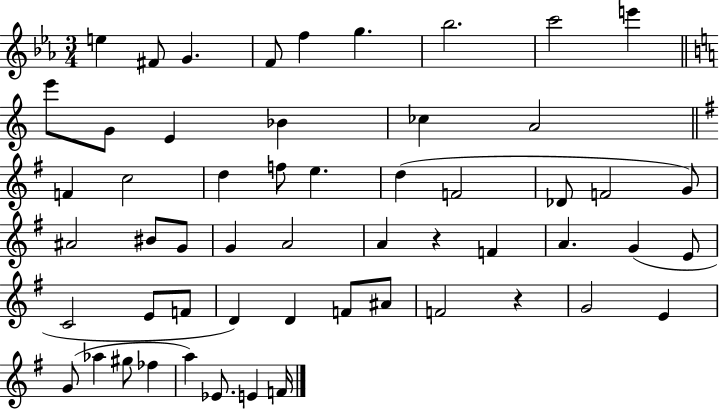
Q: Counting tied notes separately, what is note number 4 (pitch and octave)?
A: F4